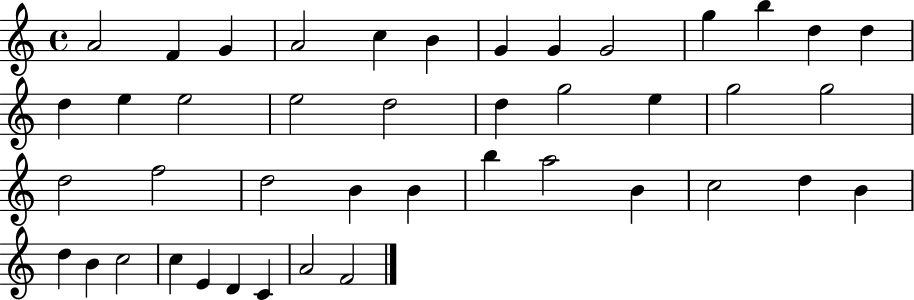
A4/h F4/q G4/q A4/h C5/q B4/q G4/q G4/q G4/h G5/q B5/q D5/q D5/q D5/q E5/q E5/h E5/h D5/h D5/q G5/h E5/q G5/h G5/h D5/h F5/h D5/h B4/q B4/q B5/q A5/h B4/q C5/h D5/q B4/q D5/q B4/q C5/h C5/q E4/q D4/q C4/q A4/h F4/h